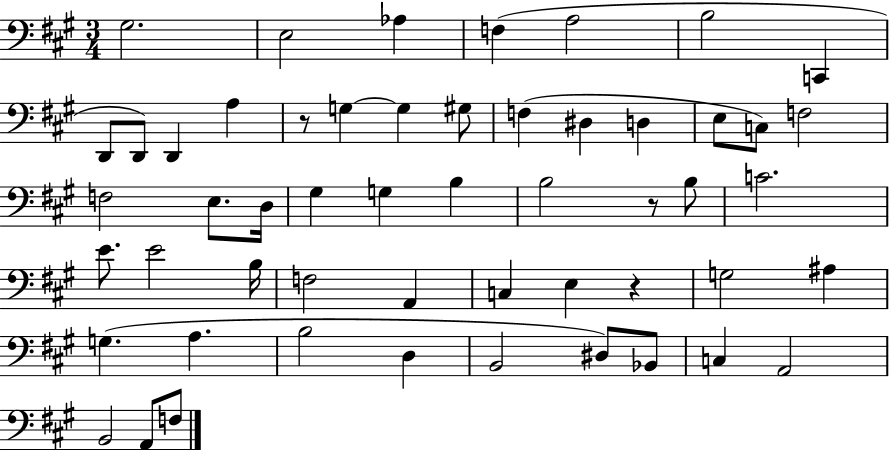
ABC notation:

X:1
T:
M:3/4
L:1/8
K:A clef=bass
G,6 | E,4 _A,2 | (=F,2 A,4 | B,4 =C,,2 |
D,, D,,) D,,2 A,2 | z =G,2- =G,2 ^G, | (=F,2 ^D,2 =D,2 | E, =C,) =F,4 |
=F,4 E,3/2 D,/2 | G,2 =G,2 B,2 | B,4 z B, | =C6 |
E3/2 E4 B,/2 | =F,4 A,,2 | =C,2 E,2 z2 | =G,4 ^A,2 |
(=G,3 A,3 | B,4 D,2 | B,,4 ^D,) _B,, | =C,2 A,,4 |
B,,4 A,, =F, |]